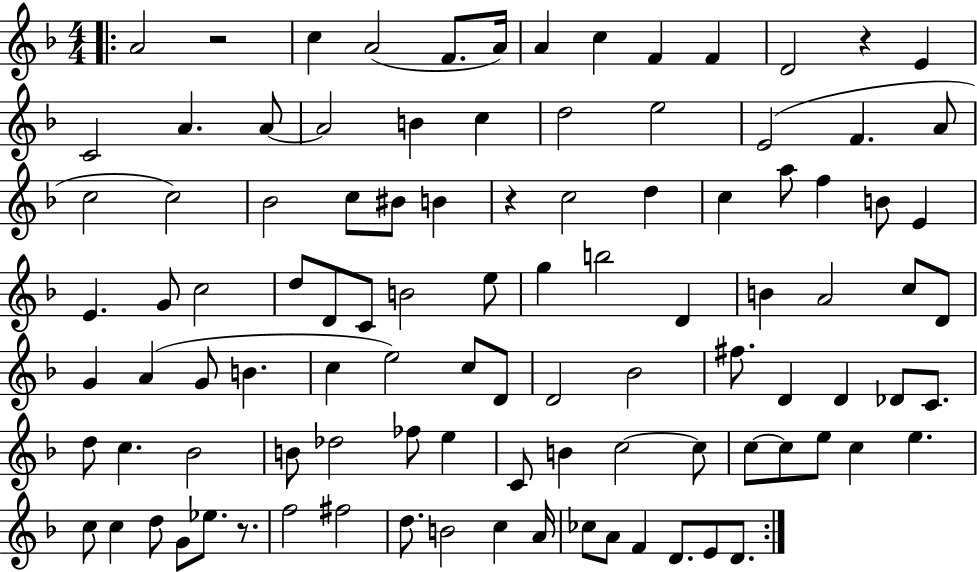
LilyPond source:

{
  \clef treble
  \numericTimeSignature
  \time 4/4
  \key f \major
  \repeat volta 2 { \bar ".|:" a'2 r2 | c''4 a'2( f'8. a'16) | a'4 c''4 f'4 f'4 | d'2 r4 e'4 | \break c'2 a'4. a'8~ | a'2 b'4 c''4 | d''2 e''2 | e'2( f'4. a'8 | \break c''2 c''2) | bes'2 c''8 bis'8 b'4 | r4 c''2 d''4 | c''4 a''8 f''4 b'8 e'4 | \break e'4. g'8 c''2 | d''8 d'8 c'8 b'2 e''8 | g''4 b''2 d'4 | b'4 a'2 c''8 d'8 | \break g'4 a'4( g'8 b'4. | c''4 e''2) c''8 d'8 | d'2 bes'2 | fis''8. d'4 d'4 des'8 c'8. | \break d''8 c''4. bes'2 | b'8 des''2 fes''8 e''4 | c'8 b'4 c''2~ c''8 | c''8~ c''8 e''8 c''4 e''4. | \break c''8 c''4 d''8 g'8 ees''8. r8. | f''2 fis''2 | d''8. b'2 c''4 a'16 | ces''8 a'8 f'4 d'8. e'8 d'8. | \break }
}